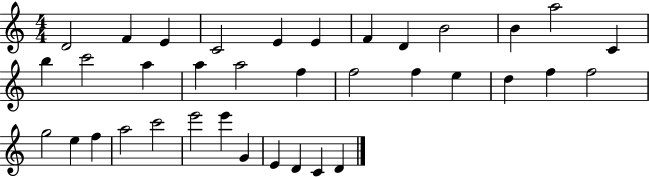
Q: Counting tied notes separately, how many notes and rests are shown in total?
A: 36